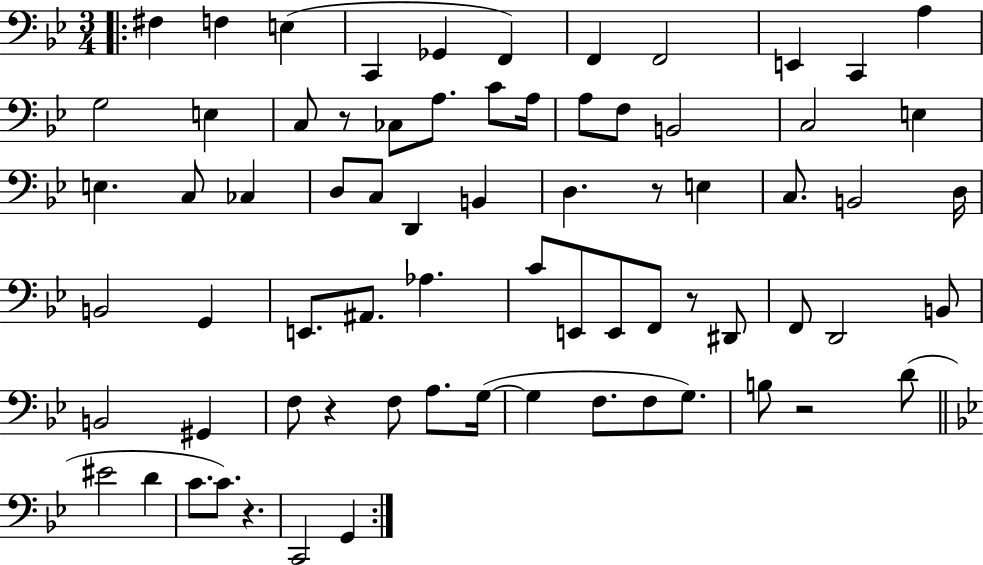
{
  \clef bass
  \numericTimeSignature
  \time 3/4
  \key bes \major
  \repeat volta 2 { \bar ".|:" fis4 f4 e4( | c,4 ges,4 f,4) | f,4 f,2 | e,4 c,4 a4 | \break g2 e4 | c8 r8 ces8 a8. c'8 a16 | a8 f8 b,2 | c2 e4 | \break e4. c8 ces4 | d8 c8 d,4 b,4 | d4. r8 e4 | c8. b,2 d16 | \break b,2 g,4 | e,8. ais,8. aes4. | c'8 e,8 e,8 f,8 r8 dis,8 | f,8 d,2 b,8 | \break b,2 gis,4 | f8 r4 f8 a8. g16~( | g4 f8. f8 g8.) | b8 r2 d'8( | \break \bar "||" \break \key bes \major eis'2 d'4 | c'8. c'8.) r4. | c,2 g,4 | }
}